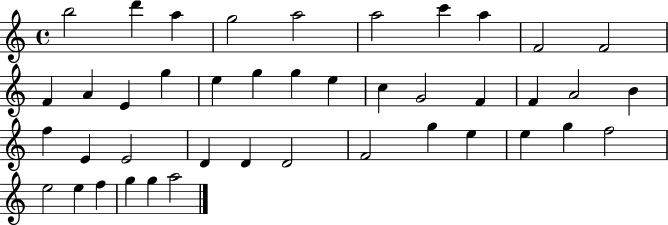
{
  \clef treble
  \time 4/4
  \defaultTimeSignature
  \key c \major
  b''2 d'''4 a''4 | g''2 a''2 | a''2 c'''4 a''4 | f'2 f'2 | \break f'4 a'4 e'4 g''4 | e''4 g''4 g''4 e''4 | c''4 g'2 f'4 | f'4 a'2 b'4 | \break f''4 e'4 e'2 | d'4 d'4 d'2 | f'2 g''4 e''4 | e''4 g''4 f''2 | \break e''2 e''4 f''4 | g''4 g''4 a''2 | \bar "|."
}